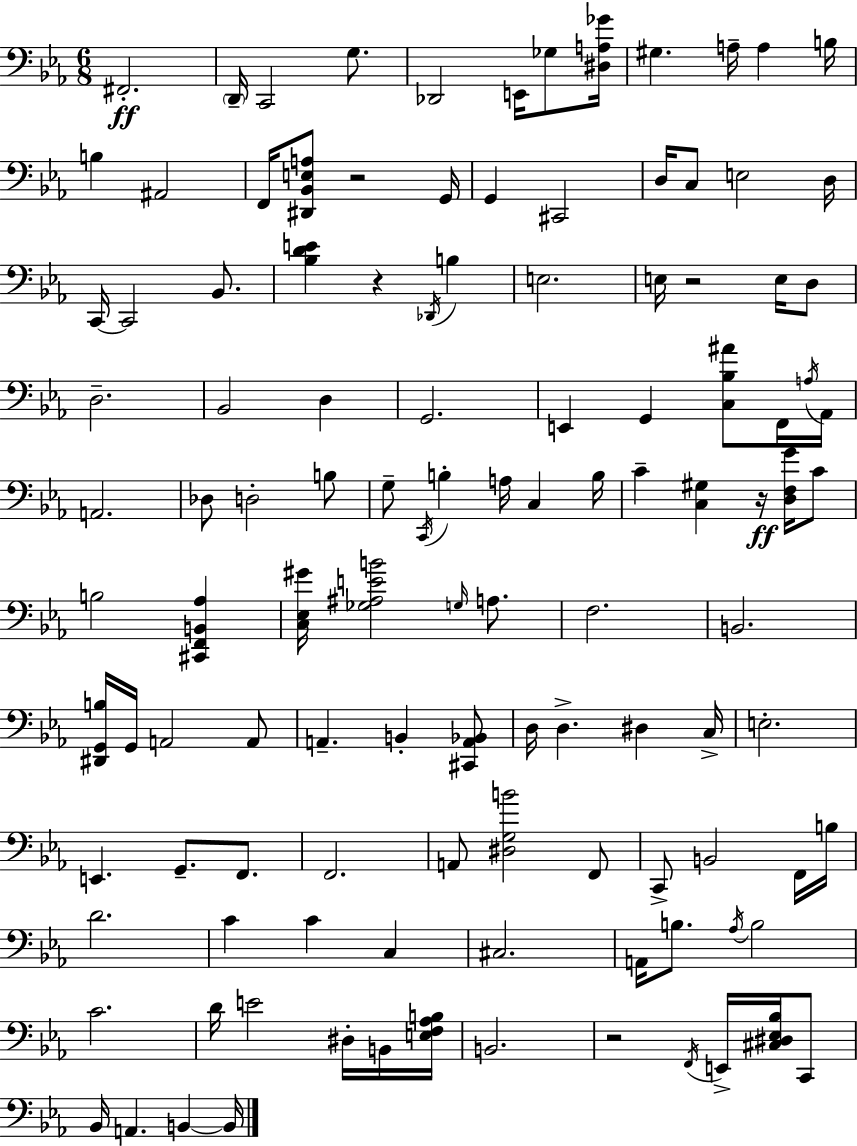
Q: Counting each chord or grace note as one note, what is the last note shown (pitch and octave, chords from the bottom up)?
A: B2